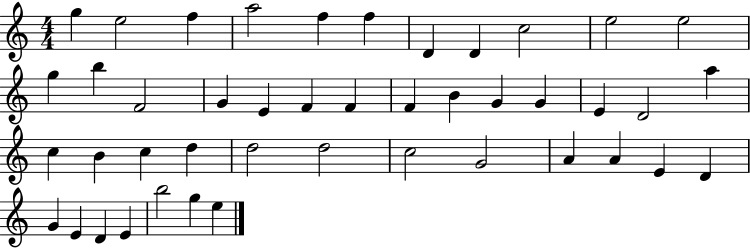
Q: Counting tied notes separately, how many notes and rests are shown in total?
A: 44